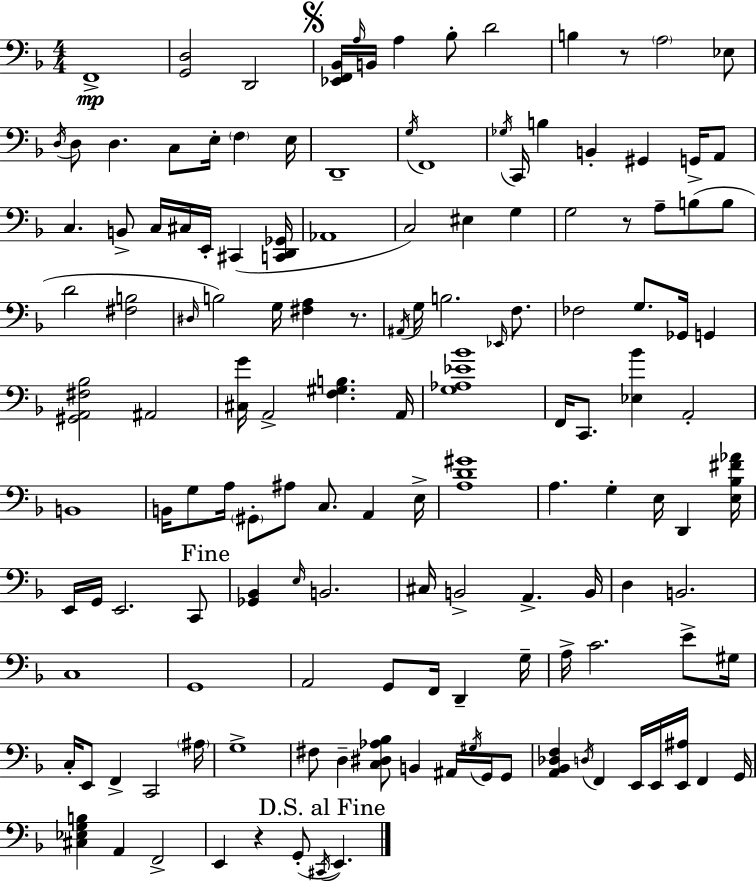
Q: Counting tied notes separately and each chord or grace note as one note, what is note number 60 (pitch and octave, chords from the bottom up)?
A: [G#2,A2,F#3,Bb3]